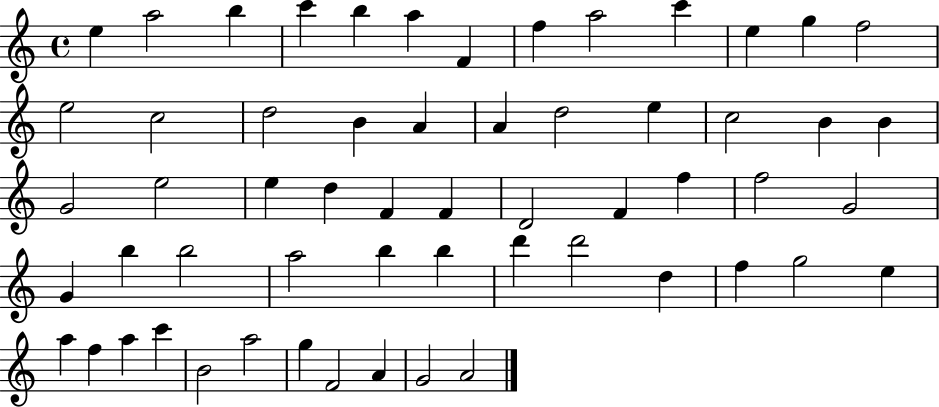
X:1
T:
M:C
L:1/8
K:C
e2 a4 b2 | c'2 b2 a2 F2 | f2 a4 c'2 | e2 g2 f4 |
e4 c4 | d4 B2 A2 | A2 d4 e2 | c4 B2 B2 |
G4 e4 | e2 d2 F2 F2 | D4 F2 f2 | f4 G4 |
G2 b2 b4 | a4 b2 b2 | d'2 d'4 d2 | f2 g4 e2 |
a2 f2 a2 c'2 | B4 a4 | g2 F4 A2 | G4 A4 |]